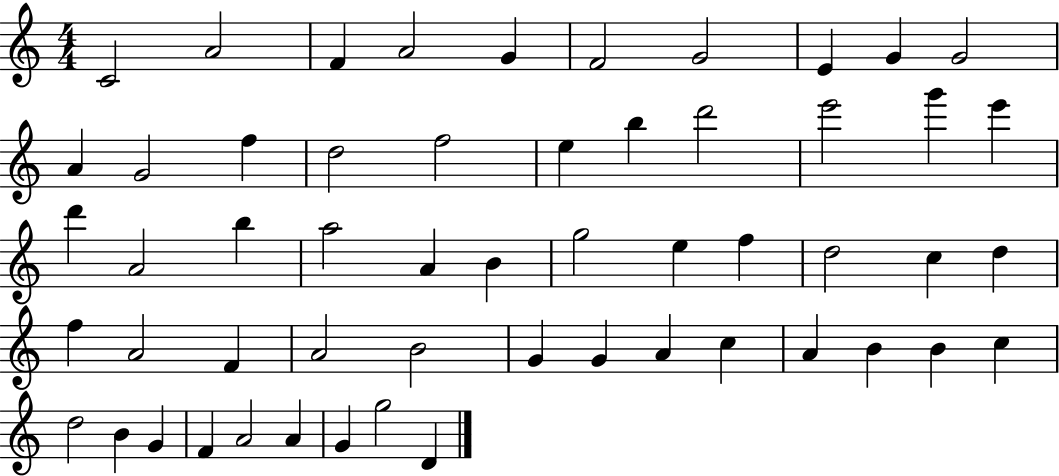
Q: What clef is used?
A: treble